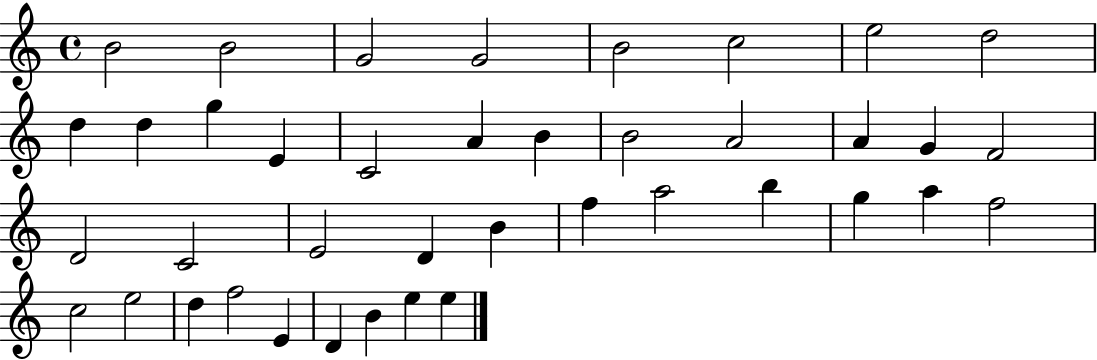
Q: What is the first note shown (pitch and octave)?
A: B4